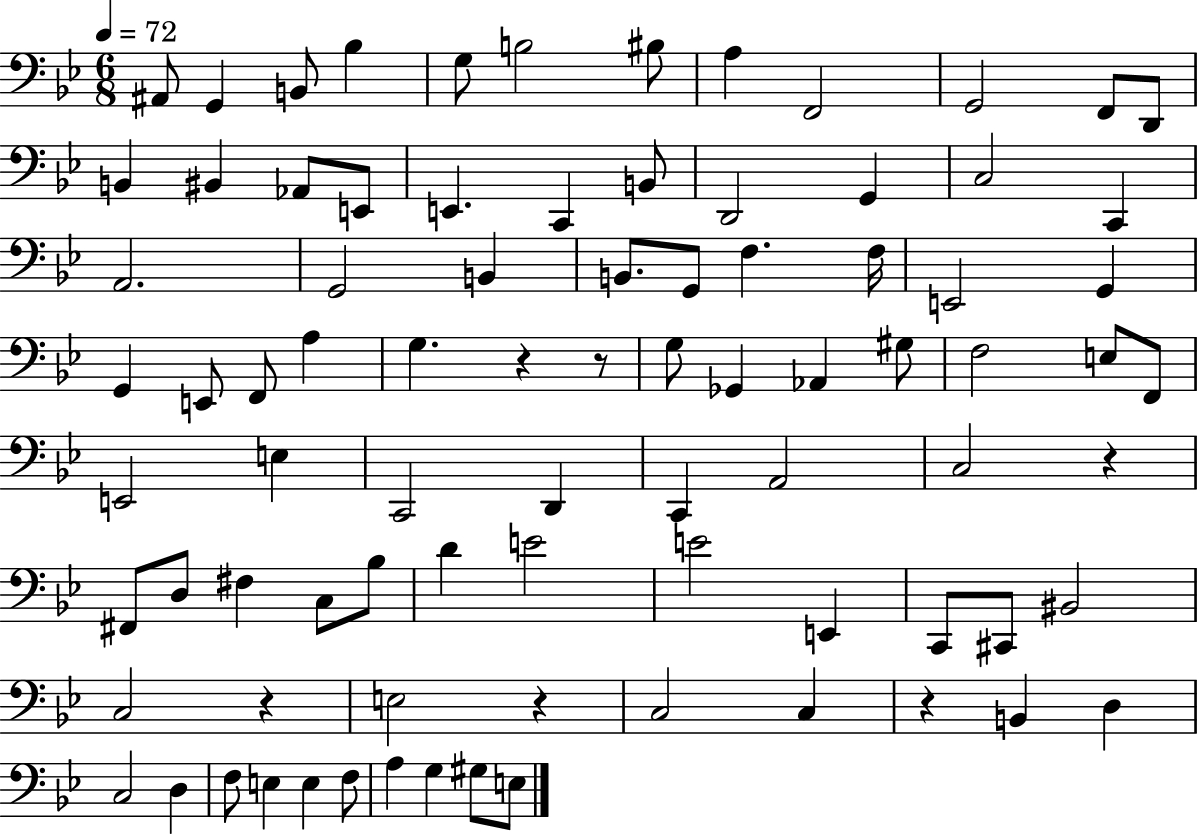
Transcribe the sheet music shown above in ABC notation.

X:1
T:
M:6/8
L:1/8
Q:1/4=72
K:Bb clef=bass
^A,, G,,2 =B,, _B,2 | G, =B,4 ^B, | A,2 F,,4 | G,,4 F,, D,, |
=B,,2 ^B,,2 _A,, =E,, | =E,,3 C,,2 =B,, | D,,4 G,,2 | C,4 C,,2 |
A,,6 | G,,4 =B,,2 | =B,,3/2 G,, F,3 F,/2 | =E,,4 G,,2 |
G,,2 =E,, F,, A,2 | G,3 z2 z | G, _G,,2 _A,,2 ^G, | F,4 =E, F,, |
=E,,4 =E,2 | C,,4 D,,2 | C,,2 A,,4 | C,4 z2 |
^F,, D, ^F,2 C, B, | D2 =E4 | =E4 =E,,2 | C,, ^C,, ^B,,4 |
C,4 z2 | =E,4 z2 | C,4 C,2 | z2 =B,,2 D,2 |
C,4 D,2 | F, =E,2 =E,2 F, | A,2 G,2 ^G, =E, |]